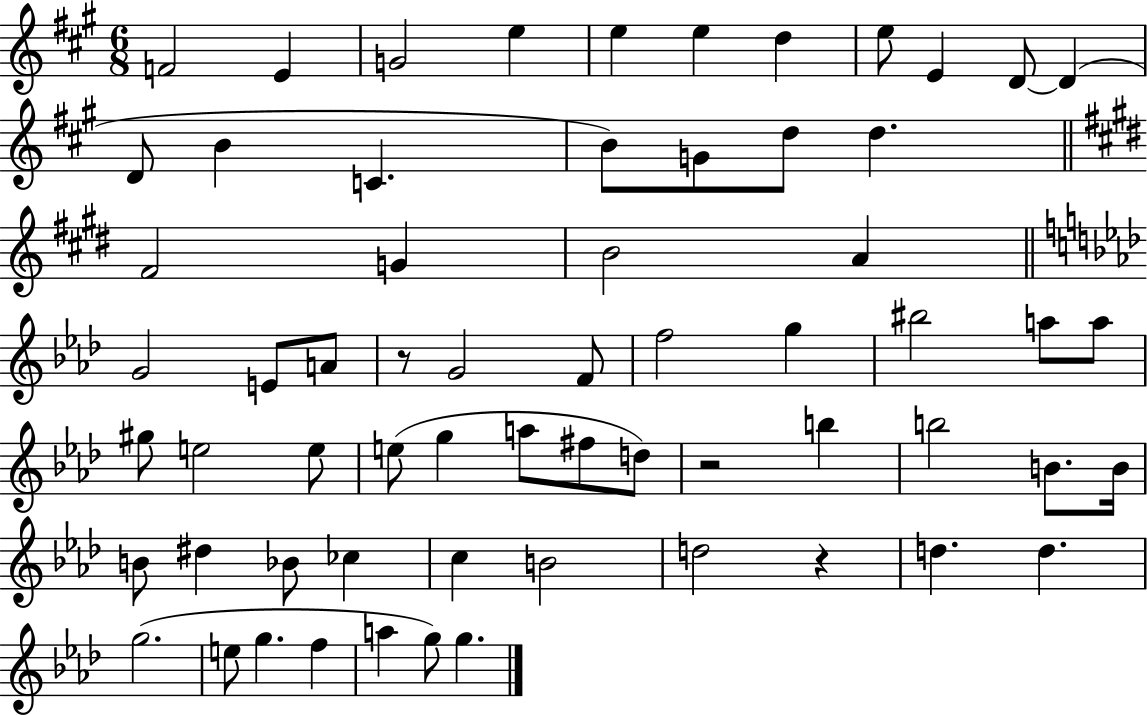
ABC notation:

X:1
T:
M:6/8
L:1/8
K:A
=F4 E2 | =G4 e2 | e2 e2 d2 | e E2 D- (D2 |
D B2 =C3 | B) =G d d3 ||
K:E
F4 =G2 | B4 A2 ||
K:Fm
G4 =E =A | z G4 F | f4 g2 | ^b4 =a =a |
^g =e4 =e | (=e g2 =a ^f =d) | z4 =b2 | =b4 =B3/2 =B/2 |
=B ^d2 _B _c2 | c2 =B4 | =d4 z2 | =d3 =d3 |
(g6 | =e g3 f2 | =a2 g) g3 |]